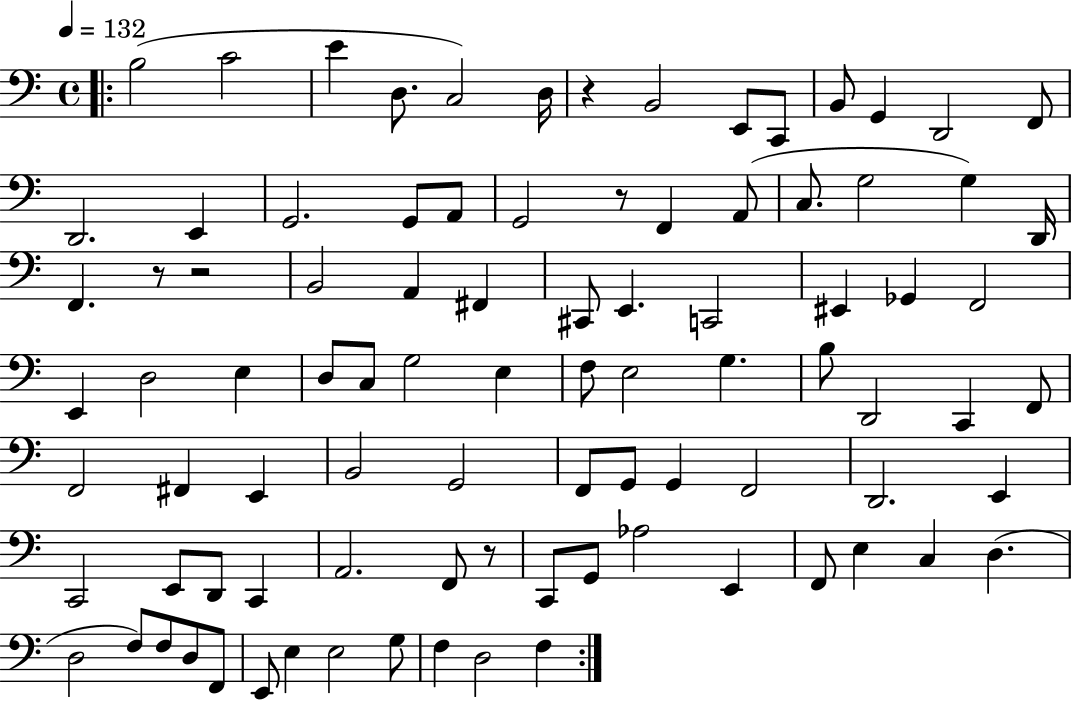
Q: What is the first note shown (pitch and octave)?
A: B3